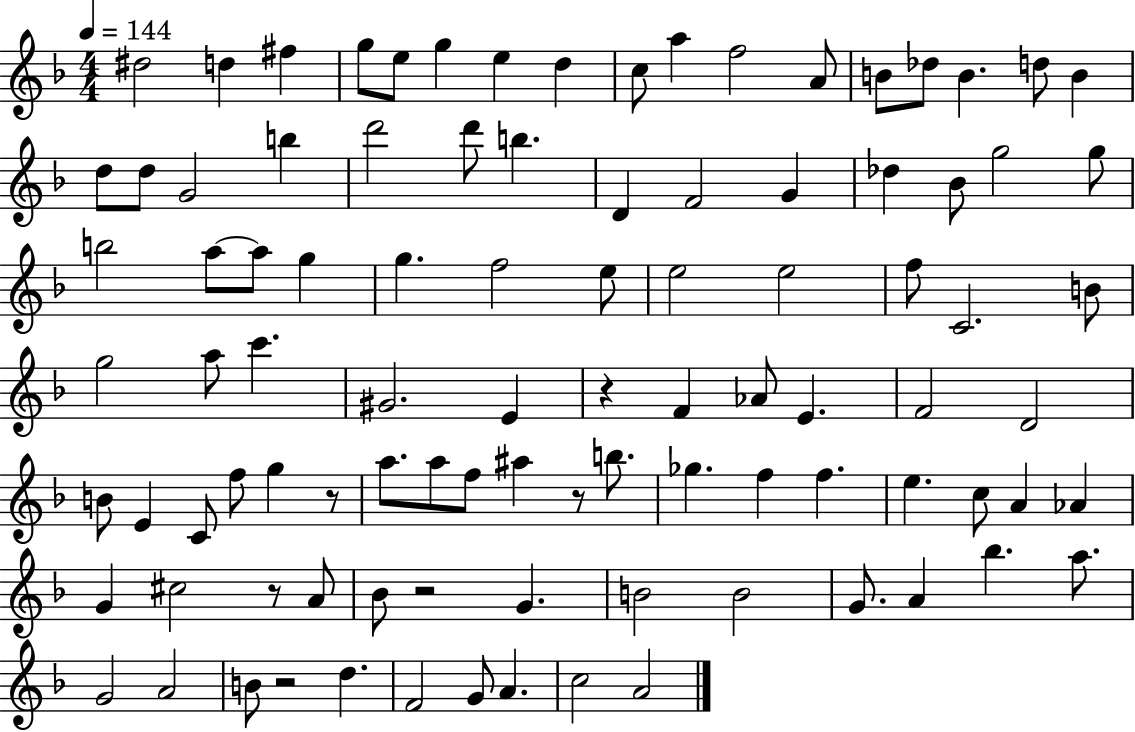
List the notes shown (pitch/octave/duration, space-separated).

D#5/h D5/q F#5/q G5/e E5/e G5/q E5/q D5/q C5/e A5/q F5/h A4/e B4/e Db5/e B4/q. D5/e B4/q D5/e D5/e G4/h B5/q D6/h D6/e B5/q. D4/q F4/h G4/q Db5/q Bb4/e G5/h G5/e B5/h A5/e A5/e G5/q G5/q. F5/h E5/e E5/h E5/h F5/e C4/h. B4/e G5/h A5/e C6/q. G#4/h. E4/q R/q F4/q Ab4/e E4/q. F4/h D4/h B4/e E4/q C4/e F5/e G5/q R/e A5/e. A5/e F5/e A#5/q R/e B5/e. Gb5/q. F5/q F5/q. E5/q. C5/e A4/q Ab4/q G4/q C#5/h R/e A4/e Bb4/e R/h G4/q. B4/h B4/h G4/e. A4/q Bb5/q. A5/e. G4/h A4/h B4/e R/h D5/q. F4/h G4/e A4/q. C5/h A4/h